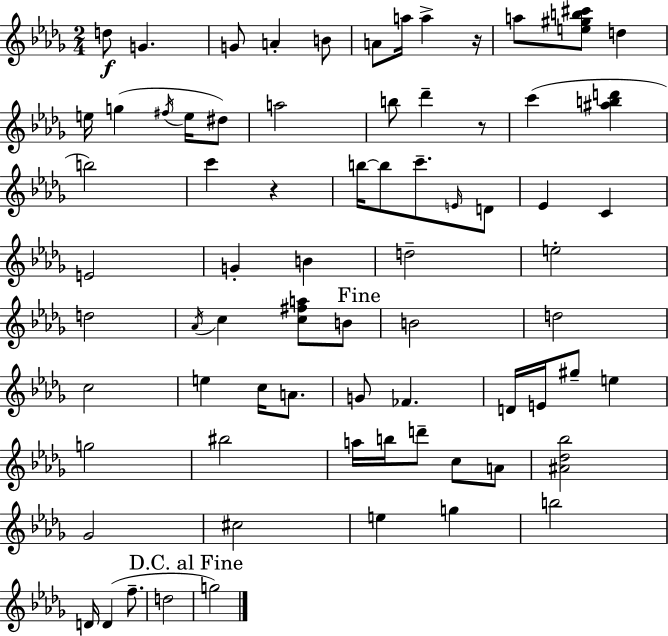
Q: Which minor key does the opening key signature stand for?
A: Bb minor